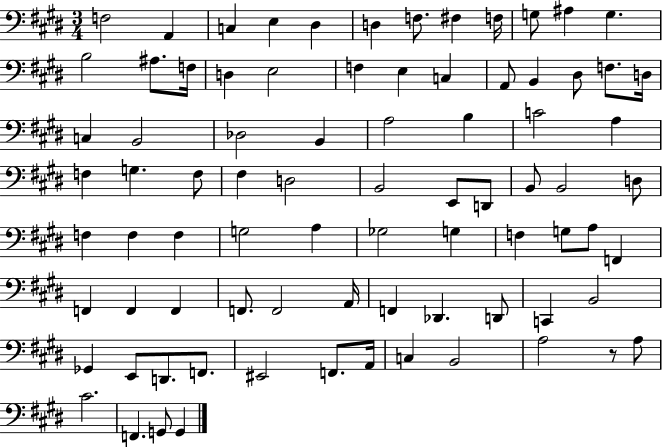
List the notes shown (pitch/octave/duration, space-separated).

F3/h A2/q C3/q E3/q D#3/q D3/q F3/e. F#3/q F3/s G3/e A#3/q G3/q. B3/h A#3/e. F3/s D3/q E3/h F3/q E3/q C3/q A2/e B2/q D#3/e F3/e. D3/s C3/q B2/h Db3/h B2/q A3/h B3/q C4/h A3/q F3/q G3/q. F3/e F#3/q D3/h B2/h E2/e D2/e B2/e B2/h D3/e F3/q F3/q F3/q G3/h A3/q Gb3/h G3/q F3/q G3/e A3/e F2/q F2/q F2/q F2/q F2/e. F2/h A2/s F2/q Db2/q. D2/e C2/q B2/h Gb2/q E2/e D2/e. F2/e. E#2/h F2/e. A2/s C3/q B2/h A3/h R/e A3/e C#4/h. F2/q. G2/e G2/q